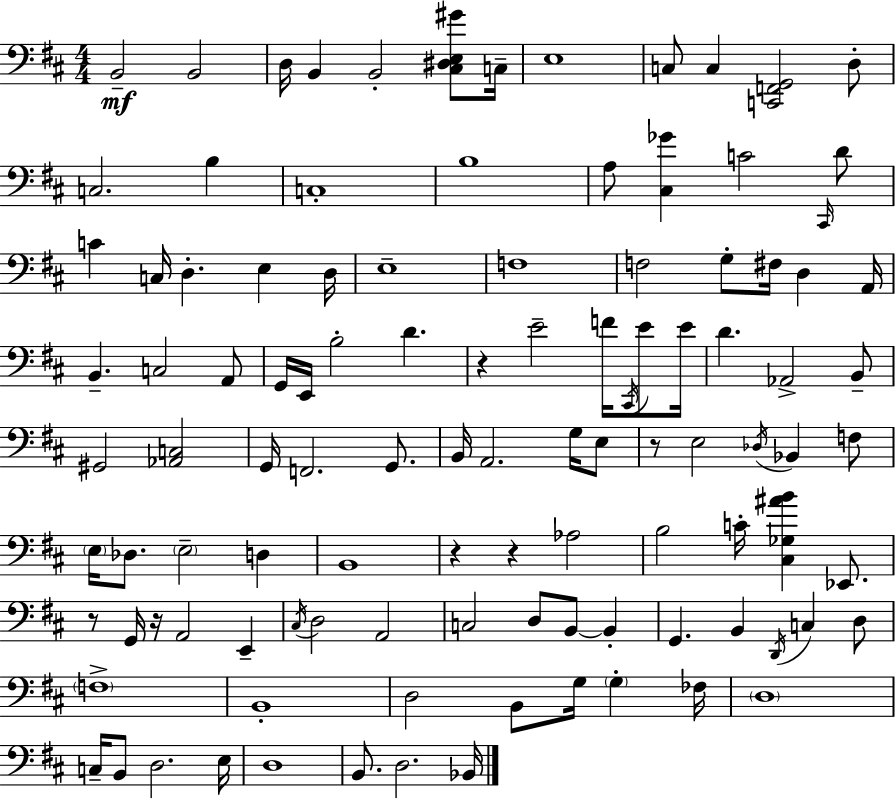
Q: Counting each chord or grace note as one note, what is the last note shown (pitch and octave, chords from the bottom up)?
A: Bb2